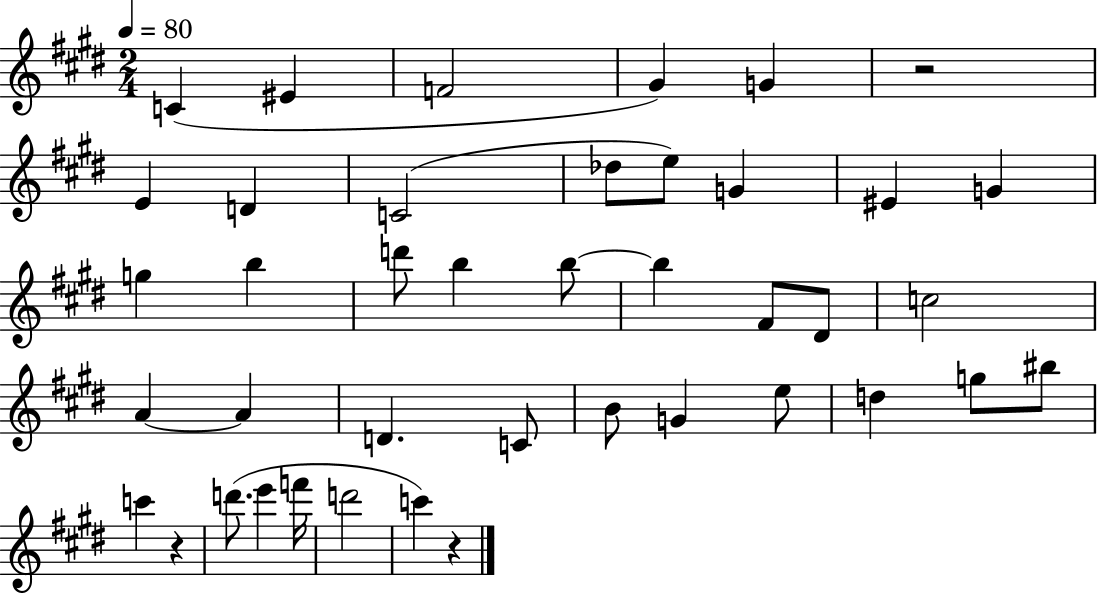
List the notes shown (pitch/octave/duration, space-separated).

C4/q E#4/q F4/h G#4/q G4/q R/h E4/q D4/q C4/h Db5/e E5/e G4/q E#4/q G4/q G5/q B5/q D6/e B5/q B5/e B5/q F#4/e D#4/e C5/h A4/q A4/q D4/q. C4/e B4/e G4/q E5/e D5/q G5/e B#5/e C6/q R/q D6/e. E6/q F6/s D6/h C6/q R/q